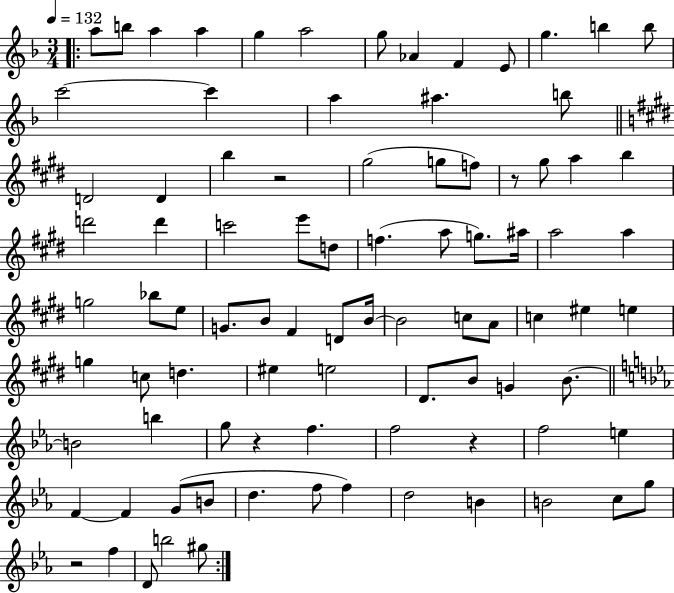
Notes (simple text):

A5/e B5/e A5/q A5/q G5/q A5/h G5/e Ab4/q F4/q E4/e G5/q. B5/q B5/e C6/h C6/q A5/q A#5/q. B5/e D4/h D4/q B5/q R/h G#5/h G5/e F5/e R/e G#5/e A5/q B5/q D6/h D6/q C6/h E6/e D5/e F5/q. A5/e G5/e. A#5/s A5/h A5/q G5/h Bb5/e E5/e G4/e. B4/e F#4/q D4/e B4/s B4/h C5/e A4/e C5/q E#5/q E5/q G5/q C5/e D5/q. E#5/q E5/h D#4/e. B4/e G4/q B4/e. B4/h B5/q G5/e R/q F5/q. F5/h R/q F5/h E5/q F4/q F4/q G4/e B4/e D5/q. F5/e F5/q D5/h B4/q B4/h C5/e G5/e R/h F5/q D4/e B5/h G#5/e